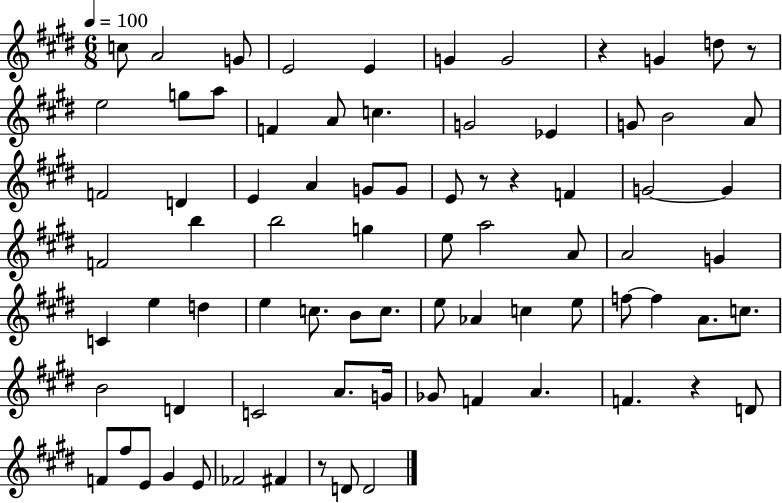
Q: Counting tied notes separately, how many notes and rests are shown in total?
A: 79